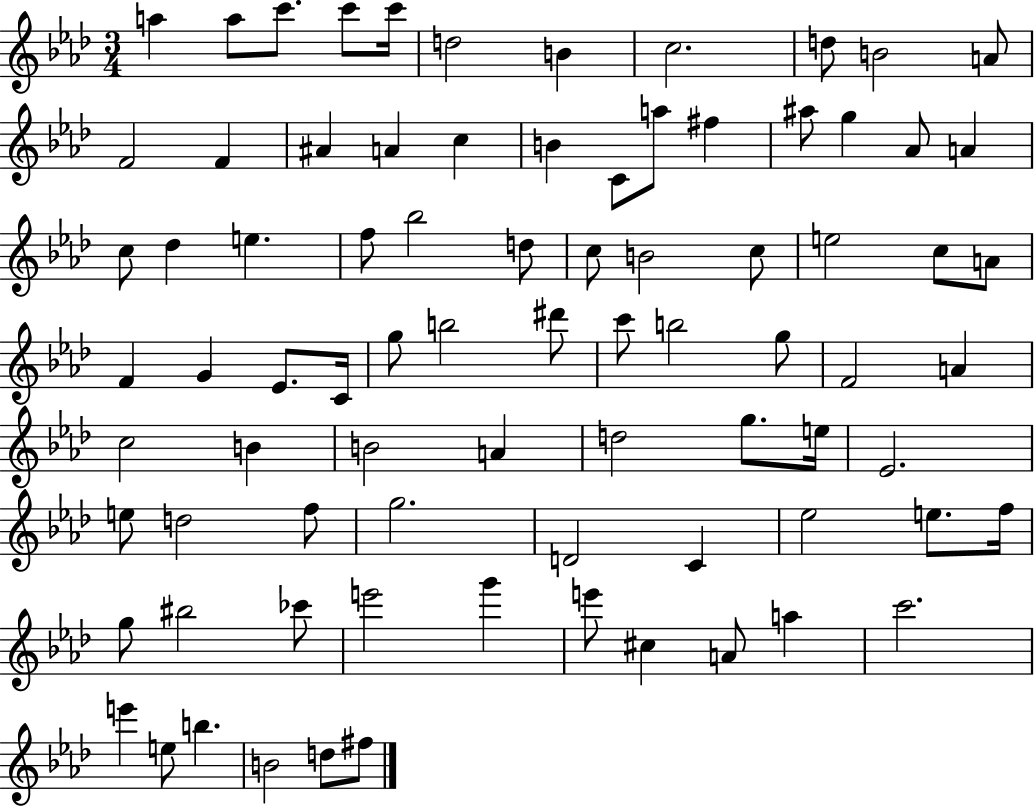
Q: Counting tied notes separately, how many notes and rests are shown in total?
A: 81